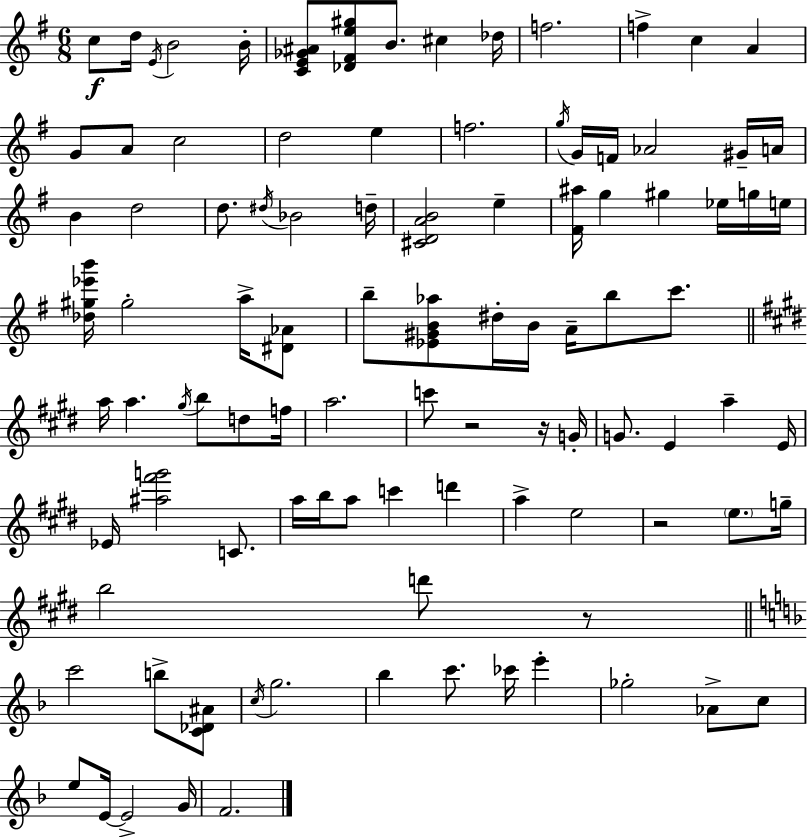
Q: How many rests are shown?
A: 4